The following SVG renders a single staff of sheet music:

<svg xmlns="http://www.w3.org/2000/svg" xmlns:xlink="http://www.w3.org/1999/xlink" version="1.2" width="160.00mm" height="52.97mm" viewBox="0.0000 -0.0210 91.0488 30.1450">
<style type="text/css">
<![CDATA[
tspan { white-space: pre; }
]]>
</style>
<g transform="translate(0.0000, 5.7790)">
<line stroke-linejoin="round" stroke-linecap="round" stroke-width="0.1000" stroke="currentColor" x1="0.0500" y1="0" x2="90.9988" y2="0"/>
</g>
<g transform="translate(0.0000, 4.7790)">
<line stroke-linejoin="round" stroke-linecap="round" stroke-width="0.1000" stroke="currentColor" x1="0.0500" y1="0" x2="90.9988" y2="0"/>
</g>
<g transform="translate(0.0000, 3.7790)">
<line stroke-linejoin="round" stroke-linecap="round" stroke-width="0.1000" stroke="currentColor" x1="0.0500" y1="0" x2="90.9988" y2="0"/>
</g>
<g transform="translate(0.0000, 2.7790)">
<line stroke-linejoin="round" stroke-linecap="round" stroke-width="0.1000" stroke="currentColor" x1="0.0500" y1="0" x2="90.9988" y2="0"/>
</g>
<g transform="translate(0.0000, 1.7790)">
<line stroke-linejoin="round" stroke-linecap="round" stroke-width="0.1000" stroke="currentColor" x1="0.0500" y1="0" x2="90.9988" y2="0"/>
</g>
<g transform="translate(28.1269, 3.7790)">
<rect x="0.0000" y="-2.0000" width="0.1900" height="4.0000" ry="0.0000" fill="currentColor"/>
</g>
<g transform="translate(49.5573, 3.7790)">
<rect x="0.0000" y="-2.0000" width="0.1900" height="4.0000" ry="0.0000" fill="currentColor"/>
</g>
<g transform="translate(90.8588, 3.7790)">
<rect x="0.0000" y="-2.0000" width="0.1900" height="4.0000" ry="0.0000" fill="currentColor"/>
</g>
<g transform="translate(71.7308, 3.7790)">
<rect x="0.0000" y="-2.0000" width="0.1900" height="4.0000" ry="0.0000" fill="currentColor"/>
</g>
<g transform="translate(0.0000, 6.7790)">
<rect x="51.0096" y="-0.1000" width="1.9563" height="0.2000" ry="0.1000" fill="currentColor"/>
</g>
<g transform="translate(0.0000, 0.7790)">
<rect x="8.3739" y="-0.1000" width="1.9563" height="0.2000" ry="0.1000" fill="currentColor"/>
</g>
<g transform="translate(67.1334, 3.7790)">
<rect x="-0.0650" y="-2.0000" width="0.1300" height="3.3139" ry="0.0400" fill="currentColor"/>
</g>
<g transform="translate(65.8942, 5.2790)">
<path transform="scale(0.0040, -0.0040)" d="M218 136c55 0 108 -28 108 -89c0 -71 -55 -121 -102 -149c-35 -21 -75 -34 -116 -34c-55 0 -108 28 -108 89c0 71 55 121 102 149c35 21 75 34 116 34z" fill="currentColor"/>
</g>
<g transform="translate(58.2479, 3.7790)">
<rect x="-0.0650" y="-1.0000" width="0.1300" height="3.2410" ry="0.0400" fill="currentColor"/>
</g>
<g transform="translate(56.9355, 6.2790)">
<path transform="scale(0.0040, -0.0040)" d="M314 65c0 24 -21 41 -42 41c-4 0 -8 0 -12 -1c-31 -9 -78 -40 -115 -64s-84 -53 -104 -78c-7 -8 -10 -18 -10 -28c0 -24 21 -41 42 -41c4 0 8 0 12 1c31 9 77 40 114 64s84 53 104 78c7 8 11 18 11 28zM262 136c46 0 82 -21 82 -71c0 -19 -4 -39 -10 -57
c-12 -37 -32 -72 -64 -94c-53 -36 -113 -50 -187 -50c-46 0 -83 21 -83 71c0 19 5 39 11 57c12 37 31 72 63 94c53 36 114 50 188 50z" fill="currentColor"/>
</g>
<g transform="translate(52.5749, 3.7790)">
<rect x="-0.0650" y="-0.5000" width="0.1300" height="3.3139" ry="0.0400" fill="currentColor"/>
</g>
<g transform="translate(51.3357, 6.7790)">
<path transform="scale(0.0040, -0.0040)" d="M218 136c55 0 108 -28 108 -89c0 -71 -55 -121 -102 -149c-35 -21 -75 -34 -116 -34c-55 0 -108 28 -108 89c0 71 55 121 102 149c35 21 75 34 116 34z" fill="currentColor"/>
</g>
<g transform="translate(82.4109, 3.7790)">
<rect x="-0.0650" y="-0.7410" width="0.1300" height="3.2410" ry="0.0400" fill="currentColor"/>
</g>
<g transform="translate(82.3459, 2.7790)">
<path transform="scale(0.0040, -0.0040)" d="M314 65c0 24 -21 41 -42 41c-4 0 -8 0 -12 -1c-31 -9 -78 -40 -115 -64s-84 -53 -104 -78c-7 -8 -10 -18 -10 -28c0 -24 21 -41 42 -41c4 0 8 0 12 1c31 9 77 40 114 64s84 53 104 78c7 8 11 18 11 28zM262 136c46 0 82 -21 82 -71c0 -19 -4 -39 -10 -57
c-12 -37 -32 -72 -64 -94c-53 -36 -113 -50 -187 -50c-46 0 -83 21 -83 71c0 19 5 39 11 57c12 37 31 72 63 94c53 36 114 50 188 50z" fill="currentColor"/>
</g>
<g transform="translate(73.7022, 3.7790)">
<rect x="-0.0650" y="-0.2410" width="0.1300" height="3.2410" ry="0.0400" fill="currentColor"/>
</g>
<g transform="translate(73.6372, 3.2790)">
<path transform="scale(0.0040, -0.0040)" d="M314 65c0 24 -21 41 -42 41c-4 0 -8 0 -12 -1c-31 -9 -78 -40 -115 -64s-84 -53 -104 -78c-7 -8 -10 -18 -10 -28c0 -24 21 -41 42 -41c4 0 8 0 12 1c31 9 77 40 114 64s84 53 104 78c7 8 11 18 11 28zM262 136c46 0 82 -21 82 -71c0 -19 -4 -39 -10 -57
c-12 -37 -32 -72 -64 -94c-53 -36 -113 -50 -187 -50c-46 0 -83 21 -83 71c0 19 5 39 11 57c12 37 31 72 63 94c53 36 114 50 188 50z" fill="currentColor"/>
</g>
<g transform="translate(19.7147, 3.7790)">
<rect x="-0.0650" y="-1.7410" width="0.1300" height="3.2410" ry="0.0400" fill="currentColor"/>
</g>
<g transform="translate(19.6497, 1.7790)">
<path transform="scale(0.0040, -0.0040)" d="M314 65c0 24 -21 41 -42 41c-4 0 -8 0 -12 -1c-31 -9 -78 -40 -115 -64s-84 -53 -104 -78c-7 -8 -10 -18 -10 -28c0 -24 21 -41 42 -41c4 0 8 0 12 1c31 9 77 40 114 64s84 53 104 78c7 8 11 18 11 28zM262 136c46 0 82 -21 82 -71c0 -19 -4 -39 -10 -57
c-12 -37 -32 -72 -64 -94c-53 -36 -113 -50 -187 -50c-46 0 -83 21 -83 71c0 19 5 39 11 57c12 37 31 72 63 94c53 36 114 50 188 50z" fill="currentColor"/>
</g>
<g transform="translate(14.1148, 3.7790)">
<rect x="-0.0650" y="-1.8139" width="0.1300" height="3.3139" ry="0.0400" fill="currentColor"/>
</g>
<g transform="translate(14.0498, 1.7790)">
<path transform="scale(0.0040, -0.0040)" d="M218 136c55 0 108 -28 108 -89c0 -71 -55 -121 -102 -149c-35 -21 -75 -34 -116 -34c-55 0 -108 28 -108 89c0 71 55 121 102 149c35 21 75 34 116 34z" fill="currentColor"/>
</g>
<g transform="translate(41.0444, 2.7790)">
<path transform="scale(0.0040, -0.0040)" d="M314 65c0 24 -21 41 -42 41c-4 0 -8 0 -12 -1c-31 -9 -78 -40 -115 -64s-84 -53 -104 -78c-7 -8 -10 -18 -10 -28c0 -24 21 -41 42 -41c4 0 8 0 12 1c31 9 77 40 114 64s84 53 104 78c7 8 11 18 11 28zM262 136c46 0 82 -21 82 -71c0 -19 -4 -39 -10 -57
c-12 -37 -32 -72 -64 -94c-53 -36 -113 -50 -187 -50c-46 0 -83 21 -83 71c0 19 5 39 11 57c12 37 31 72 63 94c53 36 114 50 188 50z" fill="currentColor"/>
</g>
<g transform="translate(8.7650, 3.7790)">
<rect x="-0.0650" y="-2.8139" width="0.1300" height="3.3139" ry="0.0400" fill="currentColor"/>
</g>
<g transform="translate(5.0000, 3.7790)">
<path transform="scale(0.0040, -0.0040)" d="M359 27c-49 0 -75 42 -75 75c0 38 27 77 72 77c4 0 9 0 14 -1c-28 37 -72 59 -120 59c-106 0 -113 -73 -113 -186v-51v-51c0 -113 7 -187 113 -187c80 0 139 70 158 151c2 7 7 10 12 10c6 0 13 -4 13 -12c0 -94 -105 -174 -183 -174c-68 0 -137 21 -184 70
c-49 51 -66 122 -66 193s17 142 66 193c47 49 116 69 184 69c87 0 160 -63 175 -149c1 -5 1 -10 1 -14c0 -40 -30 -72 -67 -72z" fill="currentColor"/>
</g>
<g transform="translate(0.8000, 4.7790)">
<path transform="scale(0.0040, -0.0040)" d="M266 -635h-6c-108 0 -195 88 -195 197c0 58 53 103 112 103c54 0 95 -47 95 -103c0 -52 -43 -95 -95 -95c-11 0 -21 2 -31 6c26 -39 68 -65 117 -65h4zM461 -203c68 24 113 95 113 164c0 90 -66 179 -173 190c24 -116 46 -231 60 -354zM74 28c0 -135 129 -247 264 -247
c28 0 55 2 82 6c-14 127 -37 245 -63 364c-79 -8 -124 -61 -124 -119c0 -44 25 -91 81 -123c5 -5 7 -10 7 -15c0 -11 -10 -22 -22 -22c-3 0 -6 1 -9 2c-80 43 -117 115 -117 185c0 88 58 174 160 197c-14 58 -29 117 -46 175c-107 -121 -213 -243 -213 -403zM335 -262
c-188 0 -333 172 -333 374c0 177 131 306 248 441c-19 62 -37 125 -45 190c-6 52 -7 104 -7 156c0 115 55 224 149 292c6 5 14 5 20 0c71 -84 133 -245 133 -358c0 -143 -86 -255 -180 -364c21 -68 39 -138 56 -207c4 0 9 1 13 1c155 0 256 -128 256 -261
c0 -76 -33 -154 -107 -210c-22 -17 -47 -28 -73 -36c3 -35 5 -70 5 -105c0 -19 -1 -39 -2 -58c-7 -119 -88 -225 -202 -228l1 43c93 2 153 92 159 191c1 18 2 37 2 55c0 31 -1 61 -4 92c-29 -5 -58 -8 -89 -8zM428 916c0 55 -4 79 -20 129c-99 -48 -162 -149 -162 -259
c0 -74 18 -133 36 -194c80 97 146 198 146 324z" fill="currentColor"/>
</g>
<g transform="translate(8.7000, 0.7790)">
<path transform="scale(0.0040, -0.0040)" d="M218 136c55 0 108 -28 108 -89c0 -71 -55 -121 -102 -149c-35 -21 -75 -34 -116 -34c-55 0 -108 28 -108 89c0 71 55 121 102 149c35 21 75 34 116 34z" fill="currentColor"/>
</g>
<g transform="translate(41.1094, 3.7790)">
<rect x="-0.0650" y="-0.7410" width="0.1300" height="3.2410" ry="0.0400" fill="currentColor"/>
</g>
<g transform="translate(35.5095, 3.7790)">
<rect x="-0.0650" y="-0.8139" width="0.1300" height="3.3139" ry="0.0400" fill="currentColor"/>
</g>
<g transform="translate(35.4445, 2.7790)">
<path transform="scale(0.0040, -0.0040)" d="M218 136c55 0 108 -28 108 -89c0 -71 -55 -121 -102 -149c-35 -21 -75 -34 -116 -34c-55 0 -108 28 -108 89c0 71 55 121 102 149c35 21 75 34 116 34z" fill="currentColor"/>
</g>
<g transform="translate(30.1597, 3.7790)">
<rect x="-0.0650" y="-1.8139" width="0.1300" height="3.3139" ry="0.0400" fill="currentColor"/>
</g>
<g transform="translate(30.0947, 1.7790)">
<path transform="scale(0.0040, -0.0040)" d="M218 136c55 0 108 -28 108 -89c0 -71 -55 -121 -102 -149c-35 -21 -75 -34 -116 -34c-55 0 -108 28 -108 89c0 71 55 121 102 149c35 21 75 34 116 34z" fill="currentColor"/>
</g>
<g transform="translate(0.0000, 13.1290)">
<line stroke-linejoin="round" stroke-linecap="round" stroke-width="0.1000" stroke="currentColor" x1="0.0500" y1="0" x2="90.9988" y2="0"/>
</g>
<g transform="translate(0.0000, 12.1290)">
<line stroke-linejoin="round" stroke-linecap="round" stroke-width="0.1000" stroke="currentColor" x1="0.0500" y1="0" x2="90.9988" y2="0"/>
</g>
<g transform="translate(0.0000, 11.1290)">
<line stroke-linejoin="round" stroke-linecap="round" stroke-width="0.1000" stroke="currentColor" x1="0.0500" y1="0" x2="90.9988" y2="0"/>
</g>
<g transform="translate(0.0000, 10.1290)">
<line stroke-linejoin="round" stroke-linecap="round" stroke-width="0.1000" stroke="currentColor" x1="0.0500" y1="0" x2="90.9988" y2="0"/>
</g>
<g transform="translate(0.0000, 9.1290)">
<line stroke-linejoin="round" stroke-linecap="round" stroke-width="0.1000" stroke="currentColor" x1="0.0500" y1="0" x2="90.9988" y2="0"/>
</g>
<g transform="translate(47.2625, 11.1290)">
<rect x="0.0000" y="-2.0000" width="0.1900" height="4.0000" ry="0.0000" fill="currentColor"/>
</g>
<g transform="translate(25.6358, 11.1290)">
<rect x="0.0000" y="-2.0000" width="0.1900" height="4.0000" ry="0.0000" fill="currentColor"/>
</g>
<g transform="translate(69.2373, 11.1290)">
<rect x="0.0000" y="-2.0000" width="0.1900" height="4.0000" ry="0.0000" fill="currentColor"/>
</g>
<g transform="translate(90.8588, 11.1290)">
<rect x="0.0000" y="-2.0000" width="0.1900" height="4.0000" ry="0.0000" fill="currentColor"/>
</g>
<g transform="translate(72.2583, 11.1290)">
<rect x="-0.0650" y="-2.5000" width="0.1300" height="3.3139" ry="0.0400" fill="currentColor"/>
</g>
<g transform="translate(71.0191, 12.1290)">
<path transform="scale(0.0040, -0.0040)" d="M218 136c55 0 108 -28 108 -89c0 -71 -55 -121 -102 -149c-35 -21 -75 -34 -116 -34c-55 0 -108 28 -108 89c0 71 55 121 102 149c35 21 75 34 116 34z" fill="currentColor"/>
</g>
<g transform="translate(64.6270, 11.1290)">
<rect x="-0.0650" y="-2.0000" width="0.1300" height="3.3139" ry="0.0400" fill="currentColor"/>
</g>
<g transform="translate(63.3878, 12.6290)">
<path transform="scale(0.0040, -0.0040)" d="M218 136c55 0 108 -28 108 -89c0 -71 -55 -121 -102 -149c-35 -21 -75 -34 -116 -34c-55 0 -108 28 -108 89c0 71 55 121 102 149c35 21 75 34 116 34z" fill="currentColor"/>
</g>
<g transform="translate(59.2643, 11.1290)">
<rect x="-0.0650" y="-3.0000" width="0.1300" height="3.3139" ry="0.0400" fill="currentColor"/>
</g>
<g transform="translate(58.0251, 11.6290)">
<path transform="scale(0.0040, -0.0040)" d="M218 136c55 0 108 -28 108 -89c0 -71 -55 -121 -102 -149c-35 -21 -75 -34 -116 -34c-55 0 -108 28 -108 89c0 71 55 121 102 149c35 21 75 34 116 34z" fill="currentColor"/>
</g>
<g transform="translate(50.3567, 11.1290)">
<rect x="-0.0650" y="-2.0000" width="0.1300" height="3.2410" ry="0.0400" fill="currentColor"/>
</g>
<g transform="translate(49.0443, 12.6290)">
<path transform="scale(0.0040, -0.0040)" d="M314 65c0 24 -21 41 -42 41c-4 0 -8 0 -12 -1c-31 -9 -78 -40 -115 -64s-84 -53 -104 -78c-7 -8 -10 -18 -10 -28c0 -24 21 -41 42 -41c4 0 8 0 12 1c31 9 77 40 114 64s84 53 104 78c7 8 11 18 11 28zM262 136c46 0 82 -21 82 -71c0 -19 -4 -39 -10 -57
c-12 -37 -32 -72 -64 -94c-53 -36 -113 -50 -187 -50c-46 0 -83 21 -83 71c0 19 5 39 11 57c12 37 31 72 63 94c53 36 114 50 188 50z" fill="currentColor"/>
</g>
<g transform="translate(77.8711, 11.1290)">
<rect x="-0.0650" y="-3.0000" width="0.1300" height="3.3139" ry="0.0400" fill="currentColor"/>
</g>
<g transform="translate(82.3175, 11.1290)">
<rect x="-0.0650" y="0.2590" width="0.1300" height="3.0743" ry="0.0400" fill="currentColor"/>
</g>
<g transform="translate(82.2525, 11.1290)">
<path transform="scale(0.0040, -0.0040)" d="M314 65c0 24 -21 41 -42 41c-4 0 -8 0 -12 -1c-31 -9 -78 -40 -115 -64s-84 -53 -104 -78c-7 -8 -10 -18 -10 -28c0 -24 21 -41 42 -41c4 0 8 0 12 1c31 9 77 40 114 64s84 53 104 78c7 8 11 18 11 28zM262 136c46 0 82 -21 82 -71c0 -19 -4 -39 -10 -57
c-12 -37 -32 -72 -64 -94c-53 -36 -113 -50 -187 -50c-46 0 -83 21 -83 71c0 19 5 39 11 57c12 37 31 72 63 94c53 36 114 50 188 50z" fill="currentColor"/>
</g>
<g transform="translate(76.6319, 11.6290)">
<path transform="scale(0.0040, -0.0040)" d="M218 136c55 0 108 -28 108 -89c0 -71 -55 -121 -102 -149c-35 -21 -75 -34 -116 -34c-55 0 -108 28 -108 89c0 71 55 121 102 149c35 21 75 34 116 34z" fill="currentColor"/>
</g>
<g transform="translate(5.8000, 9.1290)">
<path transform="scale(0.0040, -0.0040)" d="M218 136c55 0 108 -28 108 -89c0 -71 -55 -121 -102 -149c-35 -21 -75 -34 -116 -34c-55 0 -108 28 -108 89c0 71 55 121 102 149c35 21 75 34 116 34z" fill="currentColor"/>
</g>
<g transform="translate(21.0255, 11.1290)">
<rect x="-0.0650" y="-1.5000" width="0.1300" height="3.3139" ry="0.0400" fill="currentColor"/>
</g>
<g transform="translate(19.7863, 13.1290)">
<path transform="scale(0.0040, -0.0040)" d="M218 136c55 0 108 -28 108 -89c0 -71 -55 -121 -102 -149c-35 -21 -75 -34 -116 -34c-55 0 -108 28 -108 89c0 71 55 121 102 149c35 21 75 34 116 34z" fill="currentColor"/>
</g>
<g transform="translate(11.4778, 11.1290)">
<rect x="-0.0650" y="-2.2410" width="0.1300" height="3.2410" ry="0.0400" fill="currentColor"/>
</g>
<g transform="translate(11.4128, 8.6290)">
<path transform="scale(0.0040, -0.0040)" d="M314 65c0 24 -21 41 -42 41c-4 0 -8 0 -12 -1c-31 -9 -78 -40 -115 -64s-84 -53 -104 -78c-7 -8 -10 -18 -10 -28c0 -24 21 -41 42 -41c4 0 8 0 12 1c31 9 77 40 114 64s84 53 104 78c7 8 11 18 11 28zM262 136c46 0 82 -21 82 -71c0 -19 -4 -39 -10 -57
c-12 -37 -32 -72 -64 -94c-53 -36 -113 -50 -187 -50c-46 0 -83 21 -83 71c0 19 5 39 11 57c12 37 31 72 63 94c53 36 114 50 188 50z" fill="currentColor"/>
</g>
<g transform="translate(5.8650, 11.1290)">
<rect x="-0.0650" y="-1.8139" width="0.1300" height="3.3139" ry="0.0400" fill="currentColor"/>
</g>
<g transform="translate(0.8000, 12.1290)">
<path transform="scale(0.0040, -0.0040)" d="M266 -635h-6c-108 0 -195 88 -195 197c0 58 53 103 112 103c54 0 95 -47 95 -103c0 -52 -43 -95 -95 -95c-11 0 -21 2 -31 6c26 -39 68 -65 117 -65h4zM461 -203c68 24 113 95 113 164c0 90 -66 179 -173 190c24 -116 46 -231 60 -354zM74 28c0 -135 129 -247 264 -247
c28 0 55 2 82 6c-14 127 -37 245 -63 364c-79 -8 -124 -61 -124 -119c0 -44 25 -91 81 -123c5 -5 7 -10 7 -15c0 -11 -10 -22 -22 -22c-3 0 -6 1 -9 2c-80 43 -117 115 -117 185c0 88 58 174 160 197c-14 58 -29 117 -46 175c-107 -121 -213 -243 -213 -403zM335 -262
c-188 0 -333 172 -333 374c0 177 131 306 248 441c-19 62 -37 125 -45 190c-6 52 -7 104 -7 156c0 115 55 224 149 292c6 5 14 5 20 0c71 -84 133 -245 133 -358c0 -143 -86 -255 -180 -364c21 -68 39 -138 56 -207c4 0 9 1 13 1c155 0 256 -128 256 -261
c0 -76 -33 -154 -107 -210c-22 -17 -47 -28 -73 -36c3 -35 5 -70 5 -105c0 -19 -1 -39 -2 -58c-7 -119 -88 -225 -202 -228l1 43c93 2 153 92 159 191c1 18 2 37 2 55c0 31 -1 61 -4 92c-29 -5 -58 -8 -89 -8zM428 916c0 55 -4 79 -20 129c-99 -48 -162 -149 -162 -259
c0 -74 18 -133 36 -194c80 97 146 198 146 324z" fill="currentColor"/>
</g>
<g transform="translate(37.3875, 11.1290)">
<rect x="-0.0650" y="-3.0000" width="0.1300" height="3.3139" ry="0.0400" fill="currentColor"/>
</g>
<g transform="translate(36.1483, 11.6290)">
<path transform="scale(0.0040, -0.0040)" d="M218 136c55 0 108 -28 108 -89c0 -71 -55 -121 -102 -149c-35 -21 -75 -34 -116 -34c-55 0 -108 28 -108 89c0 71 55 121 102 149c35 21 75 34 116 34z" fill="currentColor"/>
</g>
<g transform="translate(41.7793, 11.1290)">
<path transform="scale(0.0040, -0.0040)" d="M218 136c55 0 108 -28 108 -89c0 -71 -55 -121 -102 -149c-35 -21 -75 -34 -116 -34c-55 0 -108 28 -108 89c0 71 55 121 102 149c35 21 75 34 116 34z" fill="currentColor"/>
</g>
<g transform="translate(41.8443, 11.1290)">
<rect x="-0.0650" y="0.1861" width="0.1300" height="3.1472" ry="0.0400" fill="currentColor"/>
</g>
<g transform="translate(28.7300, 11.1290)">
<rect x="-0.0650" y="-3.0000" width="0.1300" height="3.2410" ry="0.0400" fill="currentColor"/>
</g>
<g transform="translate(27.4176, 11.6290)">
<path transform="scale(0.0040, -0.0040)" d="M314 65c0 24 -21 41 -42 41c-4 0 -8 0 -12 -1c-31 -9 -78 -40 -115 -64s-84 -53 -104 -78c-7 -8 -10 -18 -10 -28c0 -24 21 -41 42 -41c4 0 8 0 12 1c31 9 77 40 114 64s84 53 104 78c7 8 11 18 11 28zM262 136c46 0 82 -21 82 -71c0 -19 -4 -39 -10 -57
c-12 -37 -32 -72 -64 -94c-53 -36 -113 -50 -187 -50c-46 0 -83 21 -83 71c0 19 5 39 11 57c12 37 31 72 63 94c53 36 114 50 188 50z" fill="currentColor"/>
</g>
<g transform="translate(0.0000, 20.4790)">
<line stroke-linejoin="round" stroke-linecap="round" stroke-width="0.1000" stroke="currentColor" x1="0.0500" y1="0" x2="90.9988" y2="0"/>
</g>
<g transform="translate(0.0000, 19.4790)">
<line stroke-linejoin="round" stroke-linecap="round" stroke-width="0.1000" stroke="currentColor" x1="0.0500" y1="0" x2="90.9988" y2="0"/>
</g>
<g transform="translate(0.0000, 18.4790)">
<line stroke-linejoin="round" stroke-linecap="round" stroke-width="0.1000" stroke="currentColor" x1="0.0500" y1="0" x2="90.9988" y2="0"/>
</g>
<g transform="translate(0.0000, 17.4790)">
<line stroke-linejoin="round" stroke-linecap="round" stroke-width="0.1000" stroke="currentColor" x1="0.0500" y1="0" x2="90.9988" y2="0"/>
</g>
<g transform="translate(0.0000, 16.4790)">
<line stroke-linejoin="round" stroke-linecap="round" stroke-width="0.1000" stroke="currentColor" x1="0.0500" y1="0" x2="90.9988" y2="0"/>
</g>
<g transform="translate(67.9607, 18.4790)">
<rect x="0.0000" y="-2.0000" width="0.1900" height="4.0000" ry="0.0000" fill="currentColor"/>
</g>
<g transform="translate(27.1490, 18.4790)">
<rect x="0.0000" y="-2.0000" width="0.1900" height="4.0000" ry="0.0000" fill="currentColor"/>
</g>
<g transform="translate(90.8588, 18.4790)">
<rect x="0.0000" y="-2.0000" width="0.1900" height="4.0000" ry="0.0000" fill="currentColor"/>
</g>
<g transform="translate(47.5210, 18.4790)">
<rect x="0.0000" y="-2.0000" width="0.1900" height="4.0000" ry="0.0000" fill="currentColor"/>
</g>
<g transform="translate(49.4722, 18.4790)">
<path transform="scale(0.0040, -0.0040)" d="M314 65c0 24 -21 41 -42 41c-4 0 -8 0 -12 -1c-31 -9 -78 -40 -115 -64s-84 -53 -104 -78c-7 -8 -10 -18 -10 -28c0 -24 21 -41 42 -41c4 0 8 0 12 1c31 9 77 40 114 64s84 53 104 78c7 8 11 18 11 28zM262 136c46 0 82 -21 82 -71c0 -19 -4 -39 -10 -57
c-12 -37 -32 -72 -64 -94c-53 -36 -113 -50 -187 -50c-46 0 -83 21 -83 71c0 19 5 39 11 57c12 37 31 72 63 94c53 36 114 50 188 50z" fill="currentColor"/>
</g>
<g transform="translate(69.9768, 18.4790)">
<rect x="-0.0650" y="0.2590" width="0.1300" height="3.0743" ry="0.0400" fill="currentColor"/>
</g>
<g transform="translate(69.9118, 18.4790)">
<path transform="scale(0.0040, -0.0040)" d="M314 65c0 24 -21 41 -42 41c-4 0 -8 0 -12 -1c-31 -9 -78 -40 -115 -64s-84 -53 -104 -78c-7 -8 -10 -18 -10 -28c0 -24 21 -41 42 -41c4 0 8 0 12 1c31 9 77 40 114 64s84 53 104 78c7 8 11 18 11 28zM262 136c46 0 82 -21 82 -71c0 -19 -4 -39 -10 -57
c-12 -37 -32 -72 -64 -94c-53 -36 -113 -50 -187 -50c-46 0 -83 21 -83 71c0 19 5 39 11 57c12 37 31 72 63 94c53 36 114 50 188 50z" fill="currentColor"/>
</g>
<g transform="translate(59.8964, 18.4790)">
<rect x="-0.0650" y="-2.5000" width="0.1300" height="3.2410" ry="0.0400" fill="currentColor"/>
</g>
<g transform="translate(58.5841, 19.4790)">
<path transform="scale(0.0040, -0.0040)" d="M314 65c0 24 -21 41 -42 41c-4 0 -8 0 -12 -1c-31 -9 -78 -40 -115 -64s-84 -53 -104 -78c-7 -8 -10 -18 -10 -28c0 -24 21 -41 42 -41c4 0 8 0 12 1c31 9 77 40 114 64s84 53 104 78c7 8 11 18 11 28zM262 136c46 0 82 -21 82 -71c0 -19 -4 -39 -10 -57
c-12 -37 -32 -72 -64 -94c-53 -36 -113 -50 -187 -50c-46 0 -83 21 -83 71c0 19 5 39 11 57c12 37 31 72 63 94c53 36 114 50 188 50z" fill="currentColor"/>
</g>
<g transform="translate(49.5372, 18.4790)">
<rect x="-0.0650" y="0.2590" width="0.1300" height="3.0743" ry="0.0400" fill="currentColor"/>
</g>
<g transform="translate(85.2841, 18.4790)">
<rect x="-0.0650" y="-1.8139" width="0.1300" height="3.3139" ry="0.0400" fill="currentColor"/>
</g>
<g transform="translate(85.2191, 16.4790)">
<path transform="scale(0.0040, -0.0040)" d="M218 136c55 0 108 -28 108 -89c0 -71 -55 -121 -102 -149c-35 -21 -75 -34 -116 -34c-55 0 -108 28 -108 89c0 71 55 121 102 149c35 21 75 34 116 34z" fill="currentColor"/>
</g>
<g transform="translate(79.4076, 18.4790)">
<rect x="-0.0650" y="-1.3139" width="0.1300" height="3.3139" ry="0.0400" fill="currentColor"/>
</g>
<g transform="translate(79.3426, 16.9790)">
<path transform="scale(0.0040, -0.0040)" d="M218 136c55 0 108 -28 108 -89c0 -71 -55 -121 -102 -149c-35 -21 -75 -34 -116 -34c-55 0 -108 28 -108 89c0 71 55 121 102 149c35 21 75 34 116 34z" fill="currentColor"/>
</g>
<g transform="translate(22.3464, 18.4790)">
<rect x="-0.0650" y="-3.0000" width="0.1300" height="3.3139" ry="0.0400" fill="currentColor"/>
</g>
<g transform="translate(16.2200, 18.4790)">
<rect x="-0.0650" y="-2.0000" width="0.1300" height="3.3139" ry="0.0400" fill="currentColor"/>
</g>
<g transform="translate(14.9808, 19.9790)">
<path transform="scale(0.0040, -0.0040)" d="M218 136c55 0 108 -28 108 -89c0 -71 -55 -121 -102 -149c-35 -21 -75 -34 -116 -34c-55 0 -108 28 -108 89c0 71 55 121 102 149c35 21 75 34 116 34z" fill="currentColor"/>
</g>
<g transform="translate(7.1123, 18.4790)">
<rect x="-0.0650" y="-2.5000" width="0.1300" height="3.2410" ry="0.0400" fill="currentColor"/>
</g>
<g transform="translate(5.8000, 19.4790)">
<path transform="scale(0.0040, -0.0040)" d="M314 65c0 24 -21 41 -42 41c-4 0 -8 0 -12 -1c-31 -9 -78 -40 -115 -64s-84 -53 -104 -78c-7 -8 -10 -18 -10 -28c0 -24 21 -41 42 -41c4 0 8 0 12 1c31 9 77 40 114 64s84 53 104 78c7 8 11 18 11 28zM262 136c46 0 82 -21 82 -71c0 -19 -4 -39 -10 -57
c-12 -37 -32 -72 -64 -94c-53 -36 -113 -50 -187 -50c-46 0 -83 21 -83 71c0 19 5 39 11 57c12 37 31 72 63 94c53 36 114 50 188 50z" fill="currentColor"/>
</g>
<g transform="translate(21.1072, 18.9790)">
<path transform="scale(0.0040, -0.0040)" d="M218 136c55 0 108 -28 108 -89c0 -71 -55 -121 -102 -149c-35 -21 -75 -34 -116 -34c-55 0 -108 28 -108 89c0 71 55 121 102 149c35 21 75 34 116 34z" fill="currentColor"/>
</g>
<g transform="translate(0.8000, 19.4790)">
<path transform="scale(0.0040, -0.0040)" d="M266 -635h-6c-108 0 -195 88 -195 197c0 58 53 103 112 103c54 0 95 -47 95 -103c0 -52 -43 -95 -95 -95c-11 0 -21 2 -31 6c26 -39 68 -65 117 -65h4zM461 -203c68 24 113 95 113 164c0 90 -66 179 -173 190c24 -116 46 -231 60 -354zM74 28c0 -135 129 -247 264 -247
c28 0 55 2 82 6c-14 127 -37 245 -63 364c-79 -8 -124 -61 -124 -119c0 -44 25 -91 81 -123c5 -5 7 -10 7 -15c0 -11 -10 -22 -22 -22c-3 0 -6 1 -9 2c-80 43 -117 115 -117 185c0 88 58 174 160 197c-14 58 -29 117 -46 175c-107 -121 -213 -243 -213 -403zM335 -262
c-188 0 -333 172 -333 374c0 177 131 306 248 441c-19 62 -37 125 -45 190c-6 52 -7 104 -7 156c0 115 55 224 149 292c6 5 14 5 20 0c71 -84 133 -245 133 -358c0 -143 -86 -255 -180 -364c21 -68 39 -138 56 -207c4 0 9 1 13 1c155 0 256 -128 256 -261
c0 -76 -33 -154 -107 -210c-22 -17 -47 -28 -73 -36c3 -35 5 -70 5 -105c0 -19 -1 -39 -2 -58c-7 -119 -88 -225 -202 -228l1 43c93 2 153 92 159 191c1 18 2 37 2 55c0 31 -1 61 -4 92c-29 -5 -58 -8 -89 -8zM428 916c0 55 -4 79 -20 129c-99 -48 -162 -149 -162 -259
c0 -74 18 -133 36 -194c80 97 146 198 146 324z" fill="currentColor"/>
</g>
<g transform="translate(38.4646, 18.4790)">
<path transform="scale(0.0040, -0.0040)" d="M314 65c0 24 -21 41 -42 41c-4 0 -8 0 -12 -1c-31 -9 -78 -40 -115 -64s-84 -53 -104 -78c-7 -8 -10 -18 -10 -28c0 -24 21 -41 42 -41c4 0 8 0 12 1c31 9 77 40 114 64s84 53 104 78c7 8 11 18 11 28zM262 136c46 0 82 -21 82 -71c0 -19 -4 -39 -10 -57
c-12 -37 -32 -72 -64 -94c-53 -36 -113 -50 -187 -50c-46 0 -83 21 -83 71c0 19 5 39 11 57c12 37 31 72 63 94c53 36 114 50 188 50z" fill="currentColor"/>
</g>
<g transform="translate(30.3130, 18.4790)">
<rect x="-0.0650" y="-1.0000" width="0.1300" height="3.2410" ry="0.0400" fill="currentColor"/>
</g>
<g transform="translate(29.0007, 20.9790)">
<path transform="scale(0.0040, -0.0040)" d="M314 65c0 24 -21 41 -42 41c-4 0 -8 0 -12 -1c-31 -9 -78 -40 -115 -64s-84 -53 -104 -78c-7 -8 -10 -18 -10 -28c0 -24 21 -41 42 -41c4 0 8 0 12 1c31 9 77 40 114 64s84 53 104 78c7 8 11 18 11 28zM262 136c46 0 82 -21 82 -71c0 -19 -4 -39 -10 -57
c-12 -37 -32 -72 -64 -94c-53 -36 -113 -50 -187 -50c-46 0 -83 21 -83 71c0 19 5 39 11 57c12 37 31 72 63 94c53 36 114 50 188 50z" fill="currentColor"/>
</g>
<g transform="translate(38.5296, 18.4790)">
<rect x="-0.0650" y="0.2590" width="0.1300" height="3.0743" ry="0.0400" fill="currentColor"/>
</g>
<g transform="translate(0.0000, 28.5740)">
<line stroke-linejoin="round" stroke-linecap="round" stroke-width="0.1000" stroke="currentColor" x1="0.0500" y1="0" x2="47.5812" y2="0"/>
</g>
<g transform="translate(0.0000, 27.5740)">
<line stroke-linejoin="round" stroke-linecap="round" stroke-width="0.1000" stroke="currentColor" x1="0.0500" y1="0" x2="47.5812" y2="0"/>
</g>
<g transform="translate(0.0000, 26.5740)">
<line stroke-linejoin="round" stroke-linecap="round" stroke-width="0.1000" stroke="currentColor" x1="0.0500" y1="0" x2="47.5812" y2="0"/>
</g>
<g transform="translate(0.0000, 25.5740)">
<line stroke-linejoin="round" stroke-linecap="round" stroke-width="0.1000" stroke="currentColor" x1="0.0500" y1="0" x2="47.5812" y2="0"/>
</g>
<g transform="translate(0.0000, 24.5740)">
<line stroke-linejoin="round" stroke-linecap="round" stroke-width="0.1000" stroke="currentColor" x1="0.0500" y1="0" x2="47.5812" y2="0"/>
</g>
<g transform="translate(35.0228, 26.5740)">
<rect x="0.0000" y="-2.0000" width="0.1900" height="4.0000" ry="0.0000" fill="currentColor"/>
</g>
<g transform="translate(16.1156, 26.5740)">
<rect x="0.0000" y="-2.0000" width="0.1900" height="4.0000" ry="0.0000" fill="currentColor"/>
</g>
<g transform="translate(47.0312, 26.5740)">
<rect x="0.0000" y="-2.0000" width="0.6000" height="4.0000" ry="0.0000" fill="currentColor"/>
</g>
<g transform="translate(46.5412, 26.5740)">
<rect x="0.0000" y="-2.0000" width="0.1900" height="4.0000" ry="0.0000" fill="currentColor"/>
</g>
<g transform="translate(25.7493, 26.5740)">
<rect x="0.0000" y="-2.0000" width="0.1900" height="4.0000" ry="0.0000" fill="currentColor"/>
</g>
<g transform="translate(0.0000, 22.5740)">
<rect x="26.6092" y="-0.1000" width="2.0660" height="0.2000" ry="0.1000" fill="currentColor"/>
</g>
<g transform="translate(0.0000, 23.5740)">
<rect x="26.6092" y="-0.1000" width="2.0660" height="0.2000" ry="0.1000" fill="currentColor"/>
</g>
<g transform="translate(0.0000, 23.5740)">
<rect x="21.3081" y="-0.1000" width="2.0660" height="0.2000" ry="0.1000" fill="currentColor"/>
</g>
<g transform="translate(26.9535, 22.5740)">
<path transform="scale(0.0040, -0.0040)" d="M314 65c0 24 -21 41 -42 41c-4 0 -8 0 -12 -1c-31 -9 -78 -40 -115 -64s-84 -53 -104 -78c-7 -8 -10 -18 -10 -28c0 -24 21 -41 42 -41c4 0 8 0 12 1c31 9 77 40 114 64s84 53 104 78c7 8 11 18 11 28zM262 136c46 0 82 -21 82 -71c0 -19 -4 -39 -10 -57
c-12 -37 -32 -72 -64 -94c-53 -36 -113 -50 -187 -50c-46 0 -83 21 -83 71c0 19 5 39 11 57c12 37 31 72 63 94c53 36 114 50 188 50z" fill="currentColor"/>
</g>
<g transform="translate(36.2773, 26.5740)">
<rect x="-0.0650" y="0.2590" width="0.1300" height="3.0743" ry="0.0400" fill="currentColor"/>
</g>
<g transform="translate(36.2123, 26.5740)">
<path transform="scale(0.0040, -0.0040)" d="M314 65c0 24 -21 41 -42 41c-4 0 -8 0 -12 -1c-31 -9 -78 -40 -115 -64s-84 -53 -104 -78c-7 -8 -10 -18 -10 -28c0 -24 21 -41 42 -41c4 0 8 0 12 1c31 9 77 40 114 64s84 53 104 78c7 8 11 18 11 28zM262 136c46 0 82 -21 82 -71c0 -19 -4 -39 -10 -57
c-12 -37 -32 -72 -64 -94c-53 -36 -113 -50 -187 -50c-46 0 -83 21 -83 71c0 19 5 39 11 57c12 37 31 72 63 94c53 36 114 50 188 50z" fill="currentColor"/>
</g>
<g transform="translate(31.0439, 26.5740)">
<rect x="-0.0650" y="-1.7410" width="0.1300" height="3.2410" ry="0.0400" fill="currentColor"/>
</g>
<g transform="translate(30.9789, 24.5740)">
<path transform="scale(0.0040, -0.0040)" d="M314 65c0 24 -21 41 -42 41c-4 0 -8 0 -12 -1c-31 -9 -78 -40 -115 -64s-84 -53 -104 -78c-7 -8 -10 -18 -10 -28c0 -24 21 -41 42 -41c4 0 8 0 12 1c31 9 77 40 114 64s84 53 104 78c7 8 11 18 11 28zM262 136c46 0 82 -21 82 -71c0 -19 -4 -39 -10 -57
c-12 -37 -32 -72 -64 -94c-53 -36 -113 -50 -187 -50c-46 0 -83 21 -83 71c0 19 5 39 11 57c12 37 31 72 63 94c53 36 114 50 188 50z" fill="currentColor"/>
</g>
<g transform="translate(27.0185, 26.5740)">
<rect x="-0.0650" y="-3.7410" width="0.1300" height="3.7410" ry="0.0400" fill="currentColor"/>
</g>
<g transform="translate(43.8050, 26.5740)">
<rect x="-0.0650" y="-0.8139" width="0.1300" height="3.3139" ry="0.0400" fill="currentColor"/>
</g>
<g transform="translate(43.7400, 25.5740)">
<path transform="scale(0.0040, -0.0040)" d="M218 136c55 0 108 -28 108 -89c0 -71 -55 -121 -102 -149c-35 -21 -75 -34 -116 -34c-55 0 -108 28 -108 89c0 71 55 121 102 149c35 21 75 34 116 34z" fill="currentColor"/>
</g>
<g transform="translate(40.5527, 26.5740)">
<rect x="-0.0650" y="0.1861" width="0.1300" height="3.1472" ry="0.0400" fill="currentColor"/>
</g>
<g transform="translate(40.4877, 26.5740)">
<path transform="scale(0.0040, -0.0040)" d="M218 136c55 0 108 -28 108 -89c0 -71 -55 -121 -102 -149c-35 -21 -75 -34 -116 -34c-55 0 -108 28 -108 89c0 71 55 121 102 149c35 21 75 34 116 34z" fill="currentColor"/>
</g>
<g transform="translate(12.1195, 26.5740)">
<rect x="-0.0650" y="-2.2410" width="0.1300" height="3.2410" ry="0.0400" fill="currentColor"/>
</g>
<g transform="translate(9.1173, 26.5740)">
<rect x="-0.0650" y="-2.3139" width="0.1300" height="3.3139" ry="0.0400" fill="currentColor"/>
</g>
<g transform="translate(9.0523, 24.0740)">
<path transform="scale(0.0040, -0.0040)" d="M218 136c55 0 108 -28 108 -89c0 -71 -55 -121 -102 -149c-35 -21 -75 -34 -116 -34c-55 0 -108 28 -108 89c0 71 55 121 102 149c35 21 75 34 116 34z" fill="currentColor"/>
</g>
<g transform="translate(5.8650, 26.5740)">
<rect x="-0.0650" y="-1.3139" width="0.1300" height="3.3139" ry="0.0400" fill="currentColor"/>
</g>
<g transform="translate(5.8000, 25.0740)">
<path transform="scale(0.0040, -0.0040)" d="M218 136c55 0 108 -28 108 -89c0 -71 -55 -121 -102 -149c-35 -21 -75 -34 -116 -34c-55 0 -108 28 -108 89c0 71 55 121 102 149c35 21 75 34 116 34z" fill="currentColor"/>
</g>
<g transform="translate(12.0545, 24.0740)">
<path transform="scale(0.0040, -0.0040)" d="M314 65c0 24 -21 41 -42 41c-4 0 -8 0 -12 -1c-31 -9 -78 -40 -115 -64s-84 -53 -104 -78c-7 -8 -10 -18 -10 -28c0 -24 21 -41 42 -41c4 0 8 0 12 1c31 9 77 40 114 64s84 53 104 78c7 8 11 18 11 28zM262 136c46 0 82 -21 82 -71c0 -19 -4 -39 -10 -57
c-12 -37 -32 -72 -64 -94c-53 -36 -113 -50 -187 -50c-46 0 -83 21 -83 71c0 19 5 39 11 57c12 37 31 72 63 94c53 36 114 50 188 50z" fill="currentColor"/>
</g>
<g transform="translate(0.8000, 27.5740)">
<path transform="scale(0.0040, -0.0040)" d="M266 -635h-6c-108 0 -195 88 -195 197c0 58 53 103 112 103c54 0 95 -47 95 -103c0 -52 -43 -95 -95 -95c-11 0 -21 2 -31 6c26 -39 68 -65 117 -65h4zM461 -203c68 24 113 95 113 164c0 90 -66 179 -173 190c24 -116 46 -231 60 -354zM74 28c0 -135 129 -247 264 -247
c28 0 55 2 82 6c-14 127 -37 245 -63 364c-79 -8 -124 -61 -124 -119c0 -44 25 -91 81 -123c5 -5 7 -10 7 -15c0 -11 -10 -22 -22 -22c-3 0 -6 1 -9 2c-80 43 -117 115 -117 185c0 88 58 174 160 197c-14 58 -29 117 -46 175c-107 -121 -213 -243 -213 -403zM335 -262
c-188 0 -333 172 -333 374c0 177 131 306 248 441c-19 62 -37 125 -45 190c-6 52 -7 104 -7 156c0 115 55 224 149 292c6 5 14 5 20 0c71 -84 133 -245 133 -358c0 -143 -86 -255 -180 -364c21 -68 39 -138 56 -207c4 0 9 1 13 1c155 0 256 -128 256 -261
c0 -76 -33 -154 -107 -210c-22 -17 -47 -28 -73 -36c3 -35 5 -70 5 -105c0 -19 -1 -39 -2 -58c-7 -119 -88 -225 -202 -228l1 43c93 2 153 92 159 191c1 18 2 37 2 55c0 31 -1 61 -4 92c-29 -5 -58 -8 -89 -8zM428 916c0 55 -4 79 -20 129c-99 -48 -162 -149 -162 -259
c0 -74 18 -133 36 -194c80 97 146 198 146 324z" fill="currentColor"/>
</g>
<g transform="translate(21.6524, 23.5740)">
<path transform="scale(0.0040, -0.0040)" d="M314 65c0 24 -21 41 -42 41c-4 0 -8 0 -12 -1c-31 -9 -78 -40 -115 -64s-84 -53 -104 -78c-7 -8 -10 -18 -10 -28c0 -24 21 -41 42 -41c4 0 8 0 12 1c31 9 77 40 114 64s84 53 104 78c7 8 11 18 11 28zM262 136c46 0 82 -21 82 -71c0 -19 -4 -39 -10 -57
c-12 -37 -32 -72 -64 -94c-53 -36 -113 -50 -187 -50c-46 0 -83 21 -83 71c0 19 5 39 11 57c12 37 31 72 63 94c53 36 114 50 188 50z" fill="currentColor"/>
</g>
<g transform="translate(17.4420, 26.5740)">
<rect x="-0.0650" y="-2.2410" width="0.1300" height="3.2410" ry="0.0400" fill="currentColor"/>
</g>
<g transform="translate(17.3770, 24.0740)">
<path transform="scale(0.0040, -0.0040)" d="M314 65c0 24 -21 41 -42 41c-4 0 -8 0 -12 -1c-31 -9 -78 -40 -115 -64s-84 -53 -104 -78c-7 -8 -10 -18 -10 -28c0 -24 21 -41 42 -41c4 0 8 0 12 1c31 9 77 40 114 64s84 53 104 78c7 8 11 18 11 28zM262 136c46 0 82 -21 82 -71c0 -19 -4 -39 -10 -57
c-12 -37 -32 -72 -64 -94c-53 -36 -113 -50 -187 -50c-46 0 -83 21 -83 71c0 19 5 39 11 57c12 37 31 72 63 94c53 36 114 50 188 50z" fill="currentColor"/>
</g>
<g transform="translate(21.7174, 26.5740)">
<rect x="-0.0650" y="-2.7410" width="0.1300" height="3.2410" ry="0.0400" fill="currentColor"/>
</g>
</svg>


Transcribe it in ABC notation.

X:1
T:
M:C
L:1/8
K:C
a2 f2 f4 | f2 d2 d4 | C2 D4 F2 | c4 d4 |
f2 g4 E2 | A4 A2 B2 | F4 A2 F2 | G2 A2 B4 |
G4 F2 A2 | D4 B4 | B4 G4 | B4 e2 f2 |
e2 g2 g4 | g4 a4 | c'4 f4 | B4 B2 d2 |]